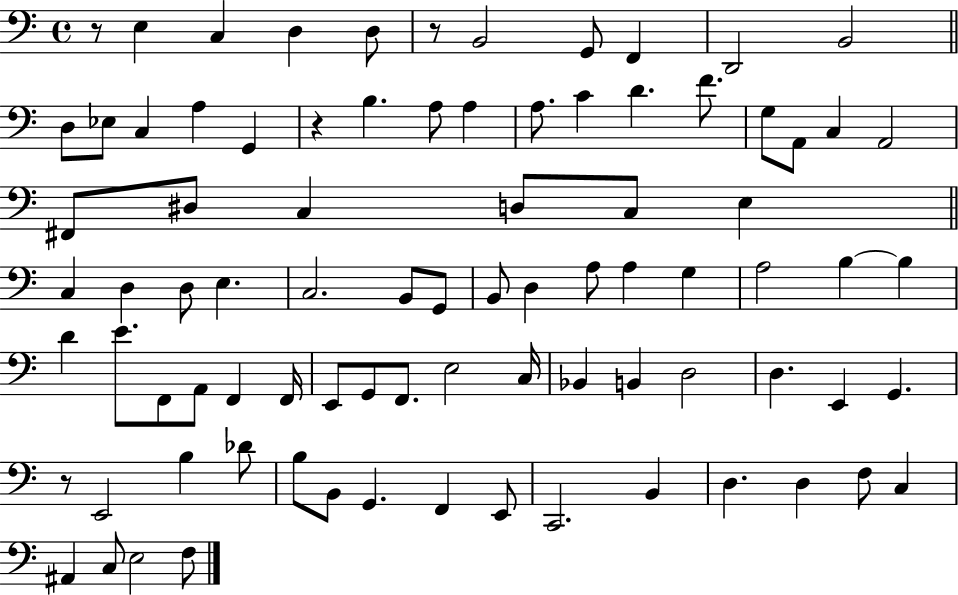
R/e E3/q C3/q D3/q D3/e R/e B2/h G2/e F2/q D2/h B2/h D3/e Eb3/e C3/q A3/q G2/q R/q B3/q. A3/e A3/q A3/e. C4/q D4/q. F4/e. G3/e A2/e C3/q A2/h F#2/e D#3/e C3/q D3/e C3/e E3/q C3/q D3/q D3/e E3/q. C3/h. B2/e G2/e B2/e D3/q A3/e A3/q G3/q A3/h B3/q B3/q D4/q E4/e. F2/e A2/e F2/q F2/s E2/e G2/e F2/e. E3/h C3/s Bb2/q B2/q D3/h D3/q. E2/q G2/q. R/e E2/h B3/q Db4/e B3/e B2/e G2/q. F2/q E2/e C2/h. B2/q D3/q. D3/q F3/e C3/q A#2/q C3/e E3/h F3/e